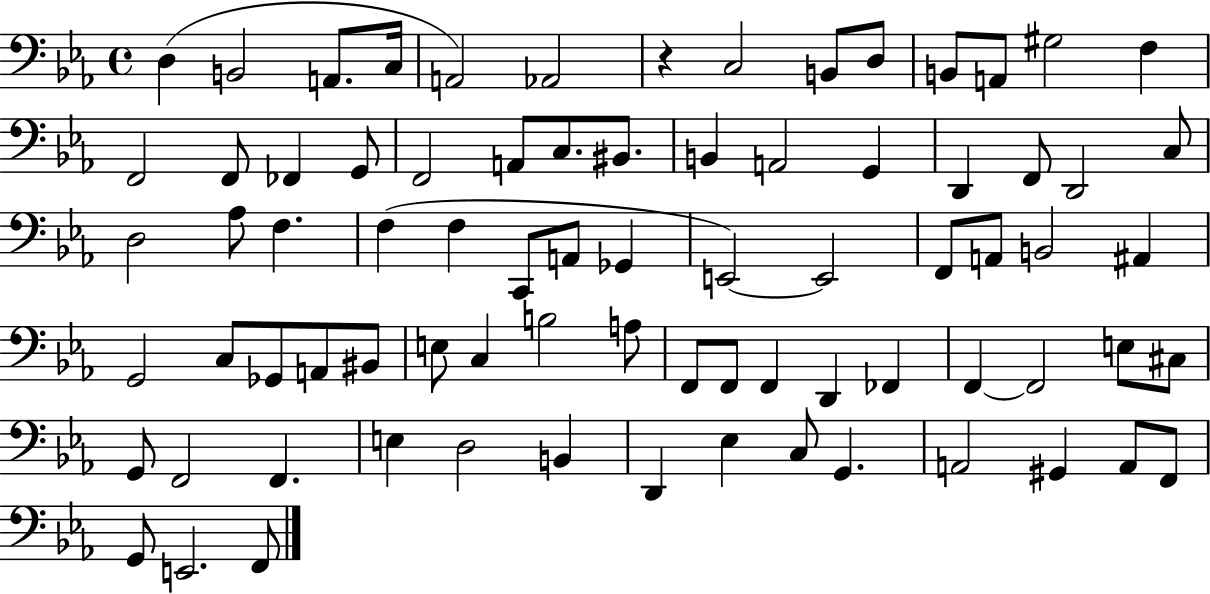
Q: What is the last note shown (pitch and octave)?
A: F2